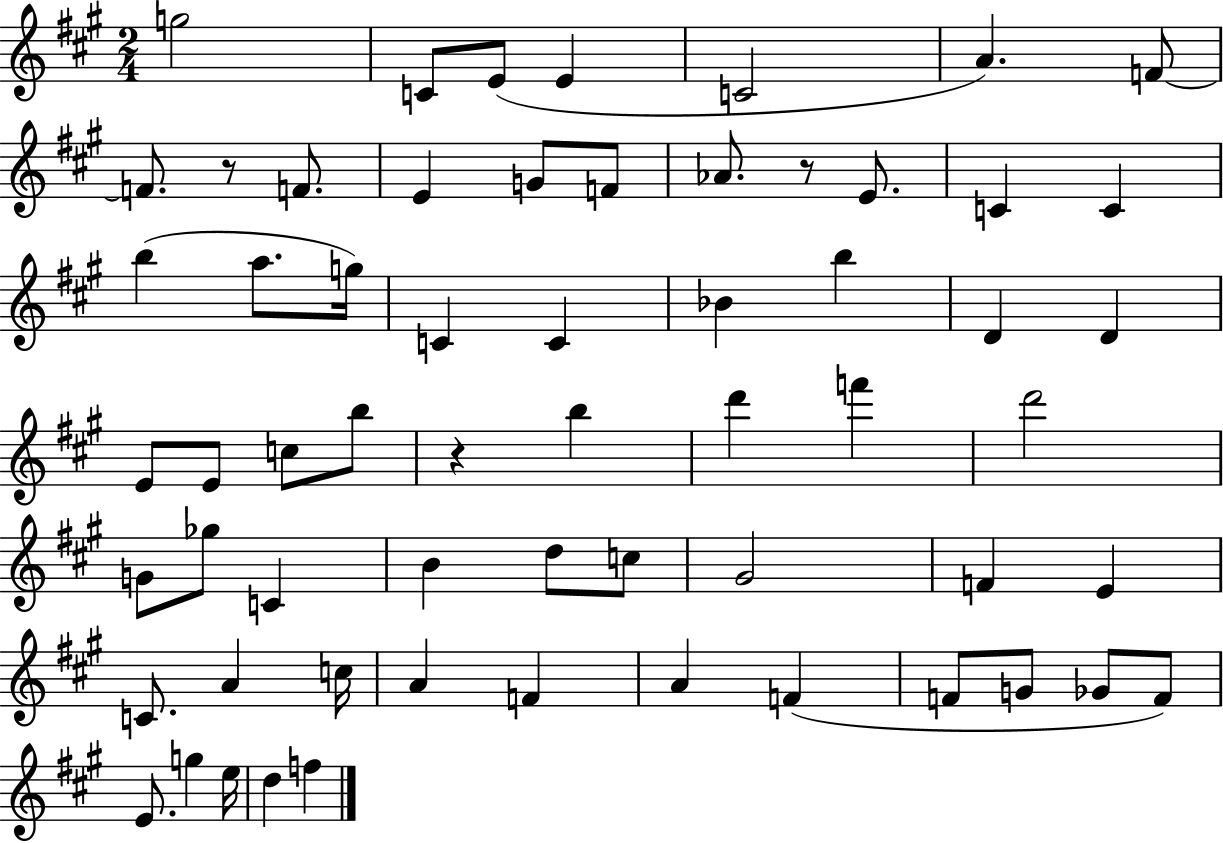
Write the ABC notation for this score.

X:1
T:
M:2/4
L:1/8
K:A
=g4 | =C (E E2 | =C4 | A3) =F- |
=F3/2 z =F3/2 | E2 =G =F | _A3/2 z E3/2 | =C2 =C2 |
(b2 a3/2 =g/2) | =C2 =C2 | _B2 =b2 | D2 D2 |
E E =c b | z2 b2 | d'2 =f'2 | d'4 |
=G _g =C2 | B2 d =c | G4 | =F2 E2 |
=C3/2 A2 =c/2 | A2 =F2 | A2 (=F2 | =F =G _G =F) |
E3/2 =g2 e/2 | d2 =f2 |]